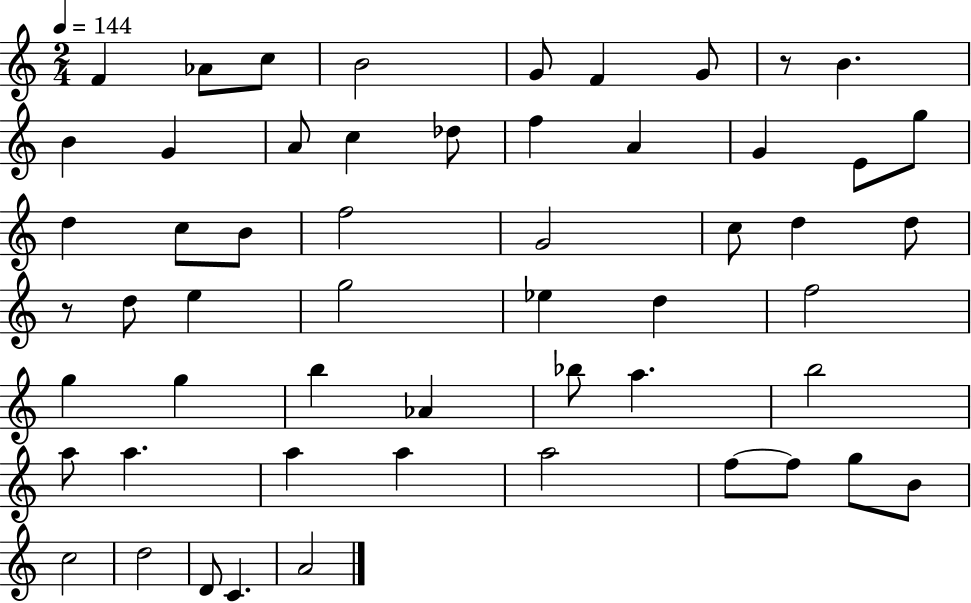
{
  \clef treble
  \numericTimeSignature
  \time 2/4
  \key c \major
  \tempo 4 = 144
  f'4 aes'8 c''8 | b'2 | g'8 f'4 g'8 | r8 b'4. | \break b'4 g'4 | a'8 c''4 des''8 | f''4 a'4 | g'4 e'8 g''8 | \break d''4 c''8 b'8 | f''2 | g'2 | c''8 d''4 d''8 | \break r8 d''8 e''4 | g''2 | ees''4 d''4 | f''2 | \break g''4 g''4 | b''4 aes'4 | bes''8 a''4. | b''2 | \break a''8 a''4. | a''4 a''4 | a''2 | f''8~ f''8 g''8 b'8 | \break c''2 | d''2 | d'8 c'4. | a'2 | \break \bar "|."
}